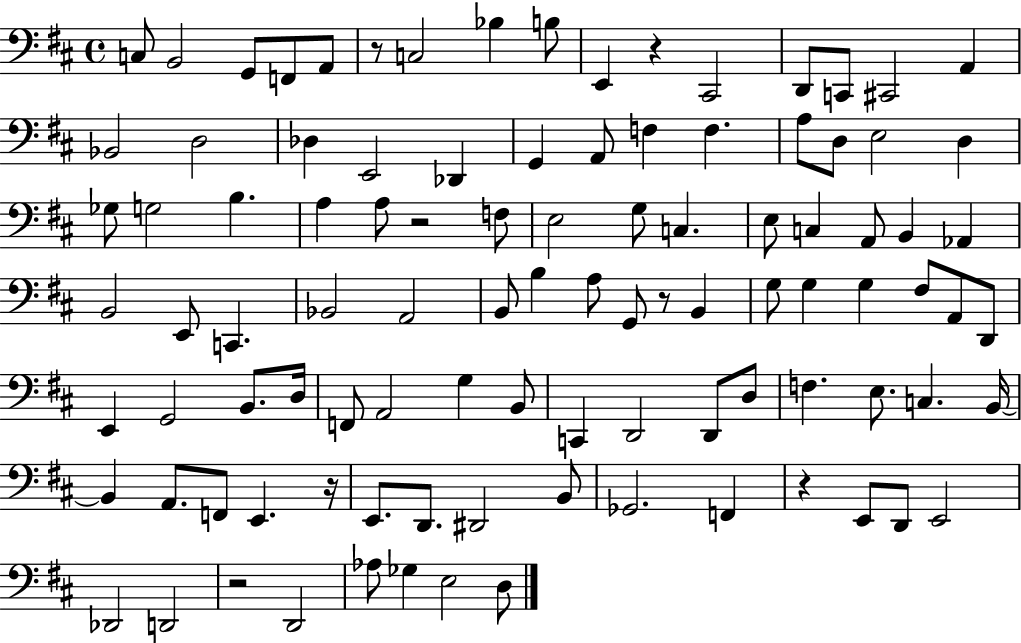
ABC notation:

X:1
T:
M:C
L:1/8
K:D clef=bass
=C, B,,4 G,, =F,, A,, | z =C,4 _B,2 =B, | E,,2 z2 C,,4 | D,, =C,, ^C,,4 A,,2 |
_B,,4 D,4 | _D,2 E,,4 _D,,2 | G,,2 A,, =F,2 =F,3 | A, D, E,4 D,2 |
_G, =G,4 B,3 | A,2 A, z4 =F, | E,4 G, =C,3 | E, =C,2 A,, B,,2 _A,,2 |
B,,4 E,, =C,,3 | _B,,4 A,,4 | B,, B,2 A, G,, z B,,2 | G, G,2 G,2 F, A,, D,, |
E,,2 G,,4 B,,3/2 D,/2 | =F,, A,,4 G,2 B,, | =C,,2 D,,4 D,, D, | =F,3 E,3/2 =C,3 B,,/2- |
B,,2 A,,3/2 =F,, E,,3 z/2 | E,,3/2 D,,3/2 ^D,,4 B,, | _G,,6 =F,,2 | z2 E,, D,, E,,4 |
_D,,4 =D,,4 | z4 D,,4 | _A, _G,2 E,4 D, |]